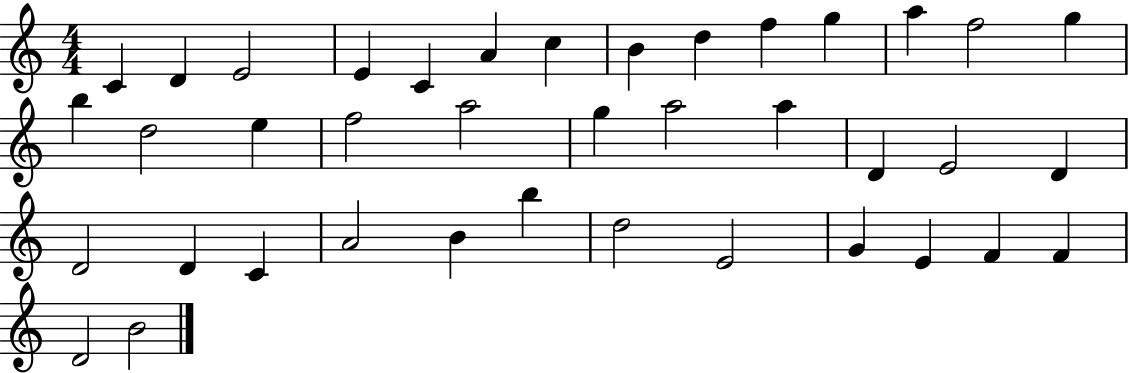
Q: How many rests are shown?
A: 0